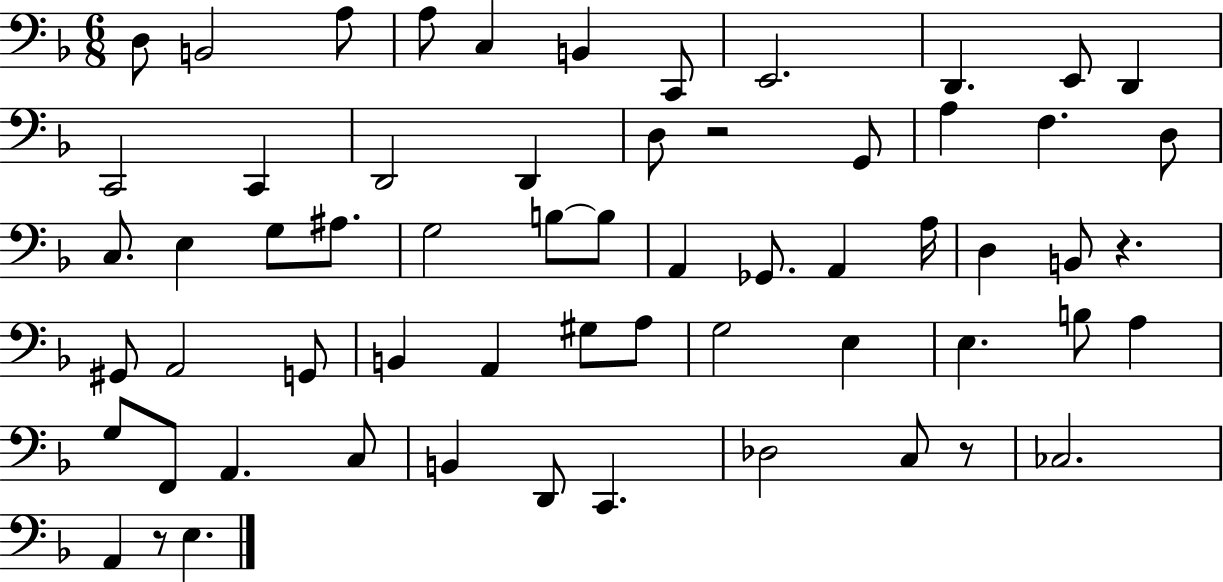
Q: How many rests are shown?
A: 4